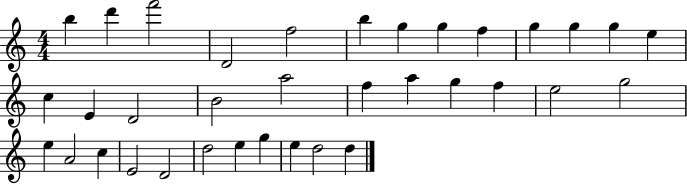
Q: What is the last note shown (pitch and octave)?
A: D5